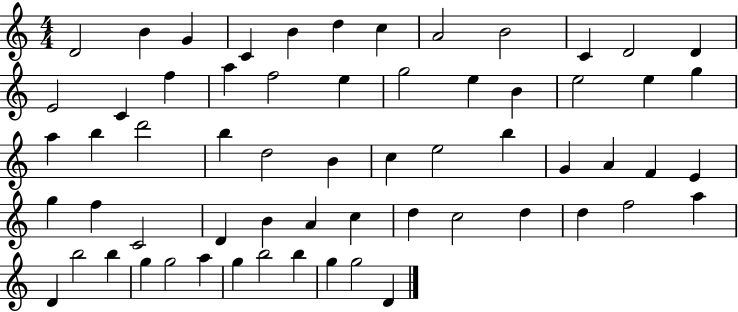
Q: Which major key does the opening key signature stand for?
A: C major